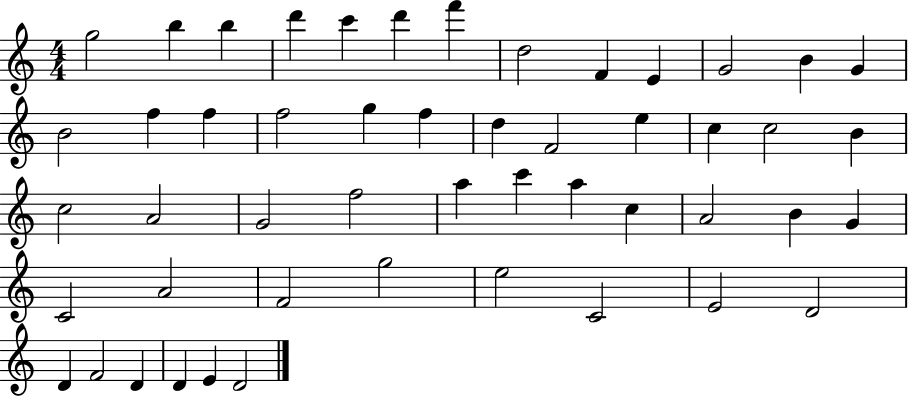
{
  \clef treble
  \numericTimeSignature
  \time 4/4
  \key c \major
  g''2 b''4 b''4 | d'''4 c'''4 d'''4 f'''4 | d''2 f'4 e'4 | g'2 b'4 g'4 | \break b'2 f''4 f''4 | f''2 g''4 f''4 | d''4 f'2 e''4 | c''4 c''2 b'4 | \break c''2 a'2 | g'2 f''2 | a''4 c'''4 a''4 c''4 | a'2 b'4 g'4 | \break c'2 a'2 | f'2 g''2 | e''2 c'2 | e'2 d'2 | \break d'4 f'2 d'4 | d'4 e'4 d'2 | \bar "|."
}